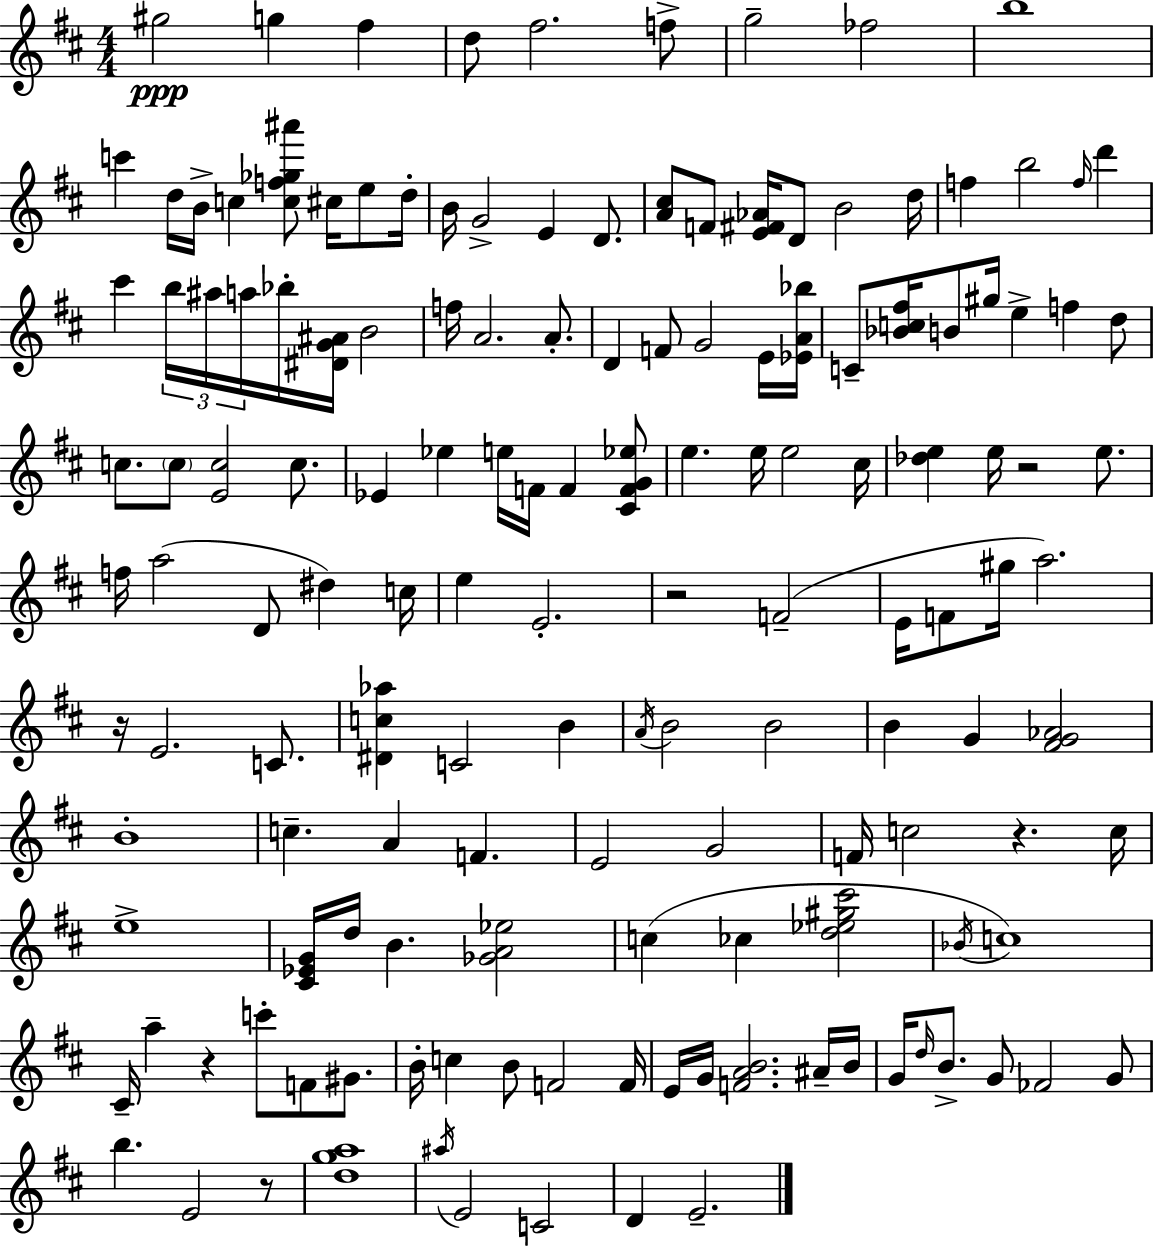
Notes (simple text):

G#5/h G5/q F#5/q D5/e F#5/h. F5/e G5/h Fb5/h B5/w C6/q D5/s B4/s C5/q [C5,F5,Gb5,A#6]/e C#5/s E5/e D5/s B4/s G4/h E4/q D4/e. [A4,C#5]/e F4/e [E4,F#4,Ab4]/s D4/e B4/h D5/s F5/q B5/h {F5/s} D6/q C#6/q 3(B5/s A#5/s A5/s) Bb5/s [D#4,G4,A#4]/s B4/h F5/s A4/h. A4/e. D4/q F4/e G4/h E4/s [Eb4,A4,Bb5]/s C4/e [Bb4,C5,F#5]/s B4/e G#5/s E5/q F5/q D5/e C5/e. C5/e [E4,C5]/h C5/e. Eb4/q Eb5/q E5/s F4/s F4/q [C#4,F4,G4,Eb5]/e E5/q. E5/s E5/h C#5/s [Db5,E5]/q E5/s R/h E5/e. F5/s A5/h D4/e D#5/q C5/s E5/q E4/h. R/h F4/h E4/s F4/e G#5/s A5/h. R/s E4/h. C4/e. [D#4,C5,Ab5]/q C4/h B4/q {A4/s} B4/h B4/h B4/q G4/q [F#4,G4,Ab4]/h B4/w C5/q. A4/q F4/q. E4/h G4/h F4/s C5/h R/q. C5/s E5/w [C#4,Eb4,G4]/s D5/s B4/q. [Gb4,A4,Eb5]/h C5/q Cb5/q [D5,Eb5,G#5,C#6]/h {Bb4/s} C5/w C#4/s A5/q R/q C6/e F4/e G#4/e. B4/s C5/q B4/e F4/h F4/s E4/s G4/s [F4,A4,B4]/h. A#4/s B4/s G4/s {D5/s} B4/e. G4/e Fb4/h G4/e B5/q. E4/h R/e [D5,G5,A5]/w {A#5/s} E4/h C4/h D4/q E4/h.